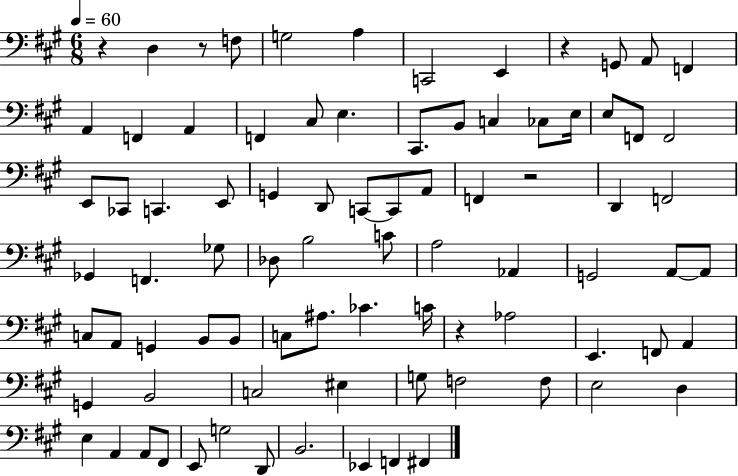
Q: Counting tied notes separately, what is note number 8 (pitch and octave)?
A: A2